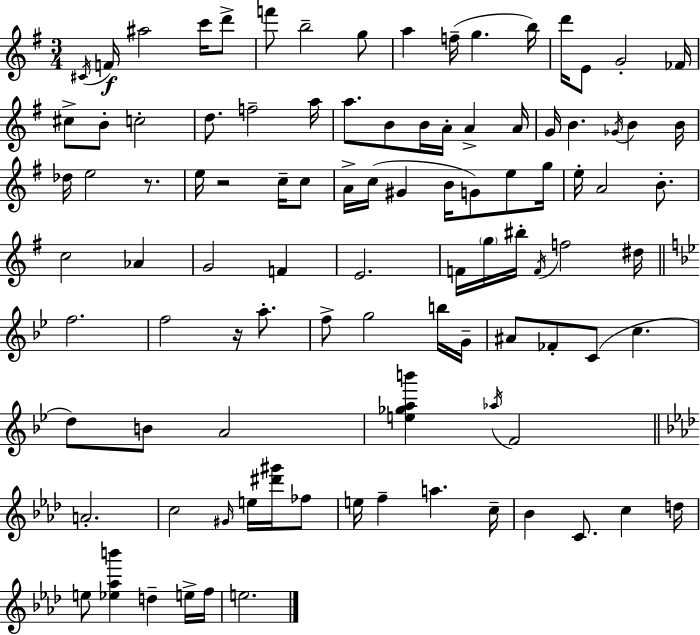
{
  \clef treble
  \numericTimeSignature
  \time 3/4
  \key g \major
  \acciaccatura { cis'16 }\f f'16 ais''2 c'''16 d'''8-> | f'''8 b''2-- g''8 | a''4 f''16--( g''4. b''16) | d'''16 e'8 g'2-. fes'16 | \break cis''8-> b'8-. c''2-. | d''8. f''2-- a''16 | a''8. b'8 b'16 a'16-. a'4-> a'16 | g'16 b'4. \acciaccatura { ges'16 } b'4 b'16 | \break des''16 e''2 r8. | e''16 r2 c''16-- c''8 | a'16-> c''16( gis'4 b'16 g'8) e''8 g''16 | e''16-. a'2 b'8.-. | \break c''2 aes'4 | g'2 f'4 | e'2. | f'16 \parenthesize g''16 bis''16-. \acciaccatura { f'16 } f''2 dis''16 | \break \bar "||" \break \key bes \major f''2. | f''2 r16 a''8.-. | f''8-> g''2 b''16 g'16-- | ais'8 fes'8-. c'8( c''4. | \break d''8) b'8 a'2 | <e'' ges'' a'' b'''>4 \acciaccatura { aes''16 } f'2 | \bar "||" \break \key f \minor a'2.-. | c''2 \grace { gis'16 } e''16 <dis''' gis'''>16 fes''8 | e''16 f''4-- a''4. c''16-- | bes'4 c'8. c''4 d''16 | \break e''8 <ees'' aes'' b'''>4 d''4-- e''16-> f''16 | e''2. | \bar "|."
}